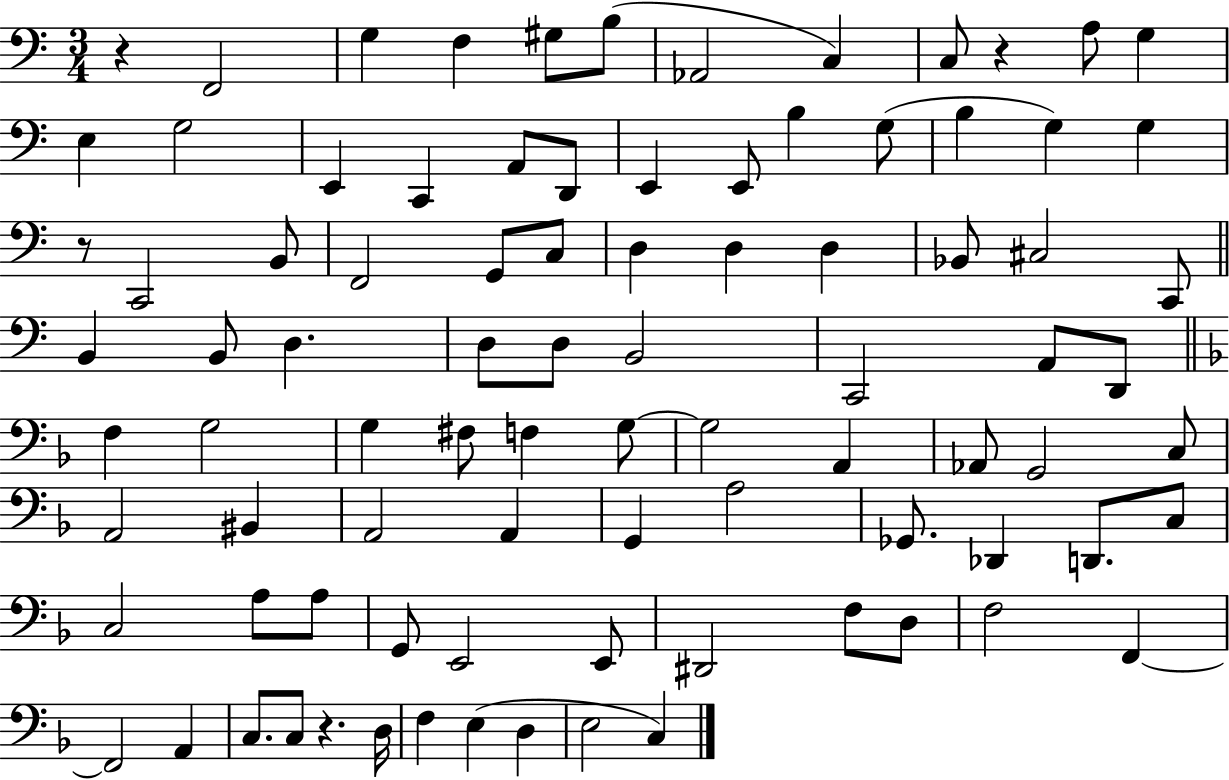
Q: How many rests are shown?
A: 4